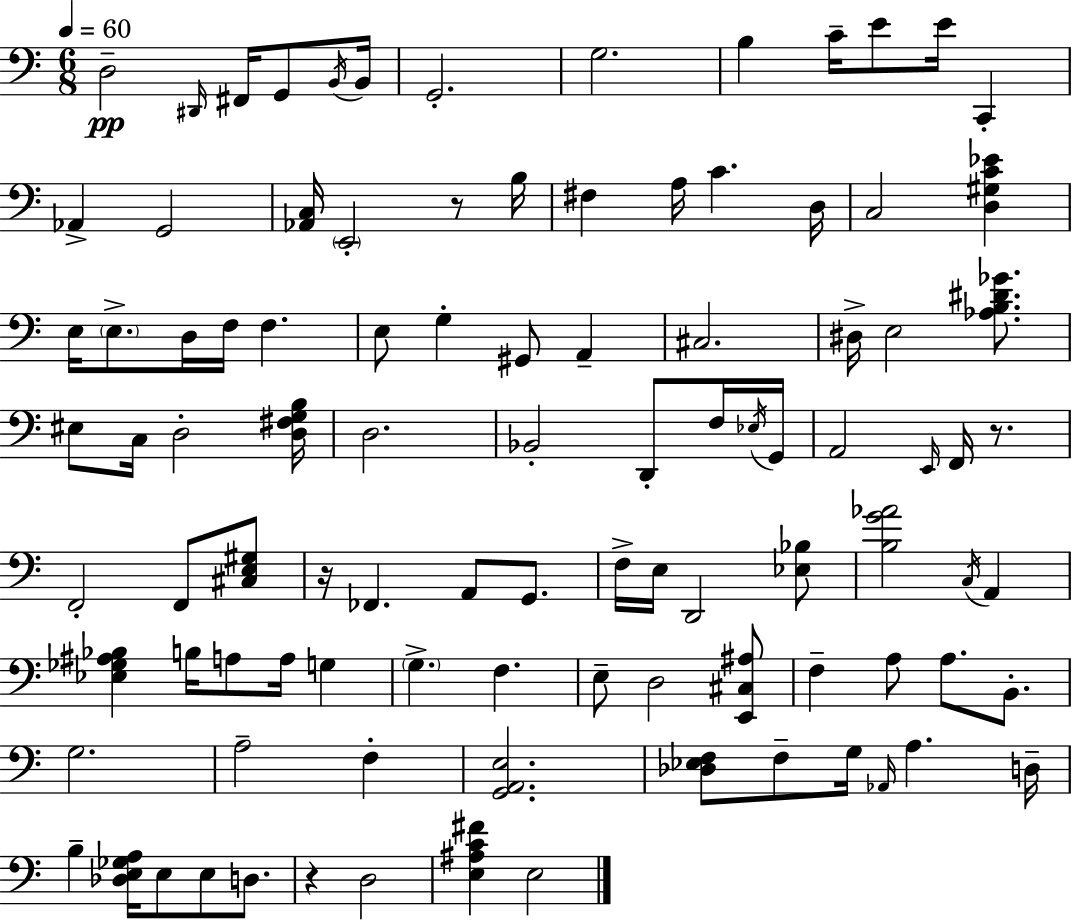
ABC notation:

X:1
T:
M:6/8
L:1/8
Q:1/4=60
K:Am clef=bass
!pp!!tenuto!D,4 {^D,,/2} ^F,,/2 G,, {/B,,/2} B,,/2 | .G,,6 | G,6 | B,2 !tenuto!C/2 E E/2 .C,,2 |
!accent!_A,,2 G,,4 | [_A,,C,]/2 .E,,4 z B,/2 | ^F,2 A,/2 C3 D,/2 | C,4 [D,^G,C_E]2 |
E,/2 !accent!E,3/2 D,/2 F,/2 F,3 | E, .G,2 ^G,, !tenuto!A,,2 | ^C,6 | !accent!^D,/2 E,4 [_A,B,^D_G]3/2 |
^E, C,/2 .D,4 [D,^F,G,B,]/2 | D,6 | ._B,,4 .D,, F,/2 {/_E,/2} G,,/2 | A,,4 {E,,/2} F,,/2 z3/2 |
.F,,4 F,, [^C,E,^G,] | z/2 _F,,3 A,, G,,3/2 | !accent!F,/2 E,/2 D,,4 [_E,_B,] | [B,G_A]4 {/C,/2} =A,,2 |
[_E,_G,^A,_B,]2 =B,/2 =A, =A,/2 =G,2 | !accent!G,3 F,3 | !tenuto!E, D,4 [E,,^C,^A,] | !tenuto!F,2 A, A,3/2 .B,,3/2 |
G,6 | !tenuto!A,4 .F,2 | [G,,A,,E,]6 | [_D,_E,F,] !tenuto!F, G,/2 {_A,,/2} =A,3 !tenuto!=D,/2 |
!tenuto!B,2 [_D,E,_G,A,]/2 E, E, =D,3/2 | z2 D,4 | [E,^A,C^F]2 E,4 |]